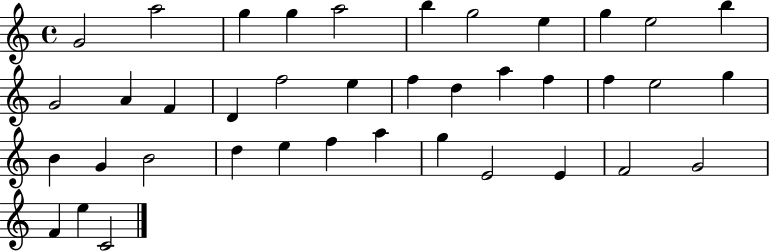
X:1
T:
M:C
L:1/8
K:C
G4 a4 | g2 g2 a4 | b2 g4 e2 | g2 e4 b2 |
G4 A2 F2 | D2 f4 e2 | f2 d2 a2 f2 | f2 e4 g2 |
B2 G2 B4 | d2 e2 f2 a2 | g2 E4 E2 | F4 G4 |
F2 e2 C4 |]